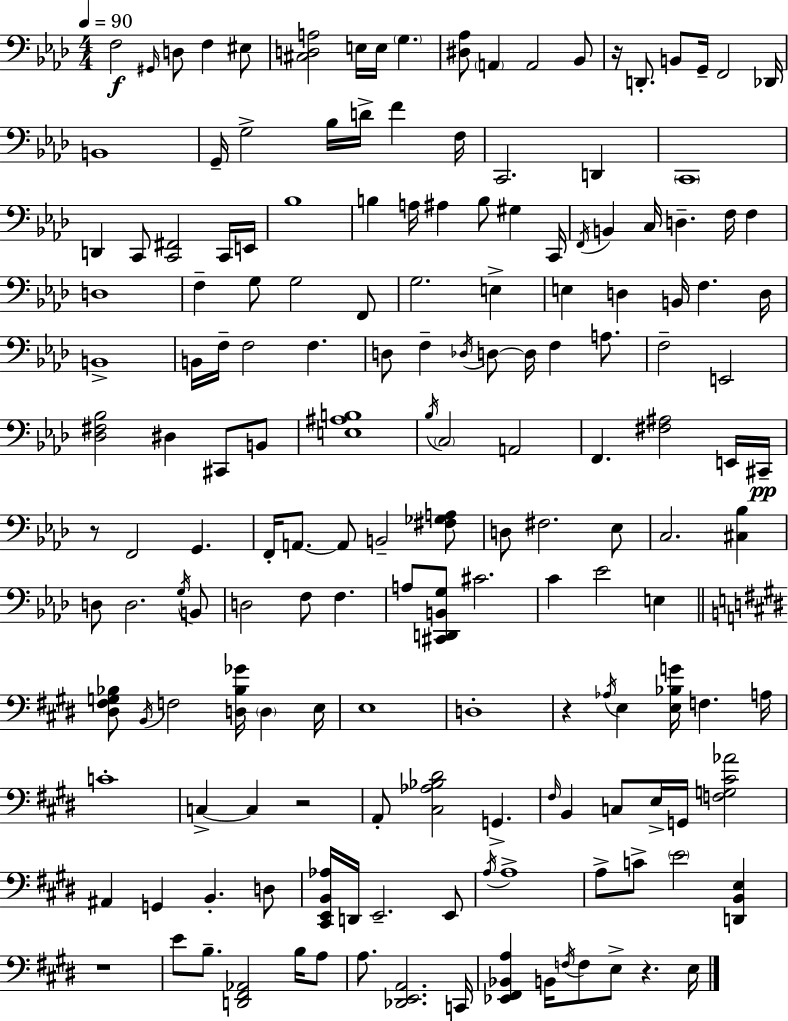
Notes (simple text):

F3/h {G#2/s} D3/e F3/q E#3/e [C#3,D3,A3]/h E3/s E3/s G3/q. [D#3,Ab3]/e A2/q A2/h Bb2/e R/s D2/e. B2/e G2/s F2/h Db2/s B2/w G2/s G3/h Bb3/s D4/s F4/q F3/s C2/h. D2/q C2/w D2/q C2/e [C2,F#2]/h C2/s E2/s Bb3/w B3/q A3/s A#3/q B3/e G#3/q C2/s {F2/s} B2/q C3/s D3/q. F3/s F3/q D3/w F3/q G3/e G3/h F2/e G3/h. E3/q E3/q D3/q B2/s F3/q. D3/s B2/w B2/s F3/s F3/h F3/q. D3/e F3/q {Db3/s} D3/e D3/s F3/q A3/e. F3/h E2/h [Db3,F#3,Bb3]/h D#3/q C#2/e B2/e [E3,A#3,B3]/w {Bb3/s} C3/h A2/h F2/q. [F#3,A#3]/h E2/s C#2/s R/e F2/h G2/q. F2/s A2/e. A2/e B2/h [F#3,Gb3,A3]/e D3/e F#3/h. Eb3/e C3/h. [C#3,Bb3]/q D3/e D3/h. {G3/s} B2/e D3/h F3/e F3/q. A3/e [C#2,D2,B2,G3]/e C#4/h. C4/q Eb4/h E3/q [D#3,F#3,G3,Bb3]/e {B2/s} F3/h [D3,Bb3,Gb4]/s D3/q E3/s E3/w D3/w R/q {Ab3/s} E3/q [E3,Bb3,G4]/s F3/q. A3/s C4/w C3/q C3/q R/h A2/e [C#3,Ab3,Bb3,D#4]/h G2/q. {F#3/s} B2/q C3/e E3/s G2/s [F3,G3,C#4,Ab4]/h A#2/q G2/q B2/q. D3/e [C#2,E2,B2,Ab3]/s D2/s E2/h. E2/e {A3/s} A3/w A3/e C4/e E4/h [D2,B2,E3]/q R/w E4/e B3/e. [D2,F#2,Ab2]/h B3/s A3/e A3/e. [Db2,E2,A2]/h. C2/s [Eb2,F#2,Bb2,A3]/q B2/s {F3/s} F3/e E3/e R/q. E3/s